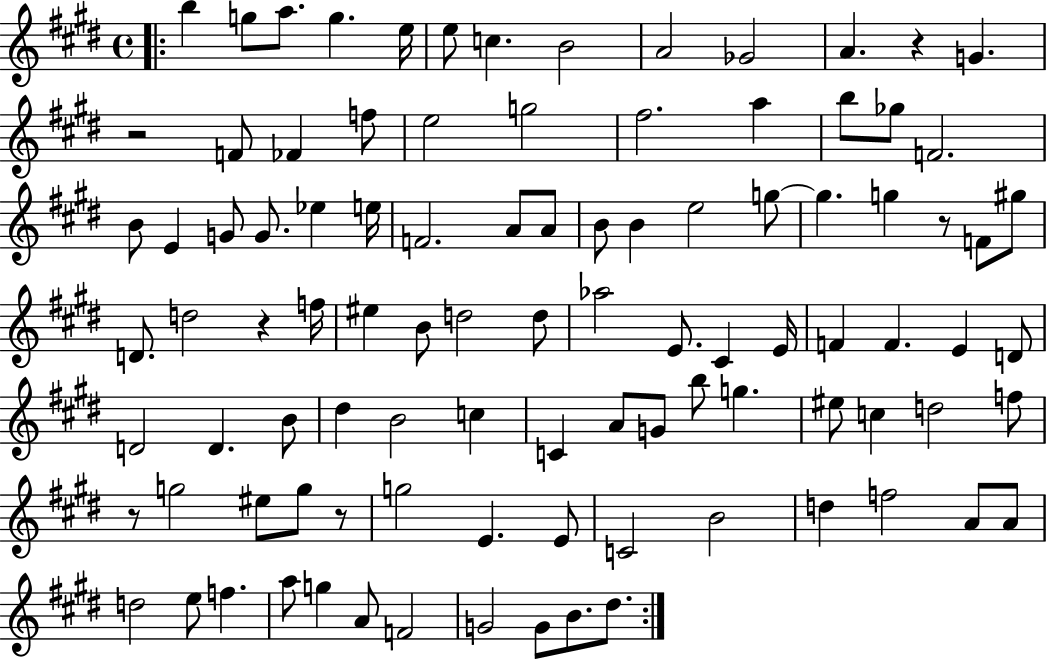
{
  \clef treble
  \time 4/4
  \defaultTimeSignature
  \key e \major
  \repeat volta 2 { \bar ".|:" b''4 g''8 a''8. g''4. e''16 | e''8 c''4. b'2 | a'2 ges'2 | a'4. r4 g'4. | \break r2 f'8 fes'4 f''8 | e''2 g''2 | fis''2. a''4 | b''8 ges''8 f'2. | \break b'8 e'4 g'8 g'8. ees''4 e''16 | f'2. a'8 a'8 | b'8 b'4 e''2 g''8~ | g''4. g''4 r8 f'8 gis''8 | \break d'8. d''2 r4 f''16 | eis''4 b'8 d''2 d''8 | aes''2 e'8. cis'4 e'16 | f'4 f'4. e'4 d'8 | \break d'2 d'4. b'8 | dis''4 b'2 c''4 | c'4 a'8 g'8 b''8 g''4. | eis''8 c''4 d''2 f''8 | \break r8 g''2 eis''8 g''8 r8 | g''2 e'4. e'8 | c'2 b'2 | d''4 f''2 a'8 a'8 | \break d''2 e''8 f''4. | a''8 g''4 a'8 f'2 | g'2 g'8 b'8. dis''8. | }
}